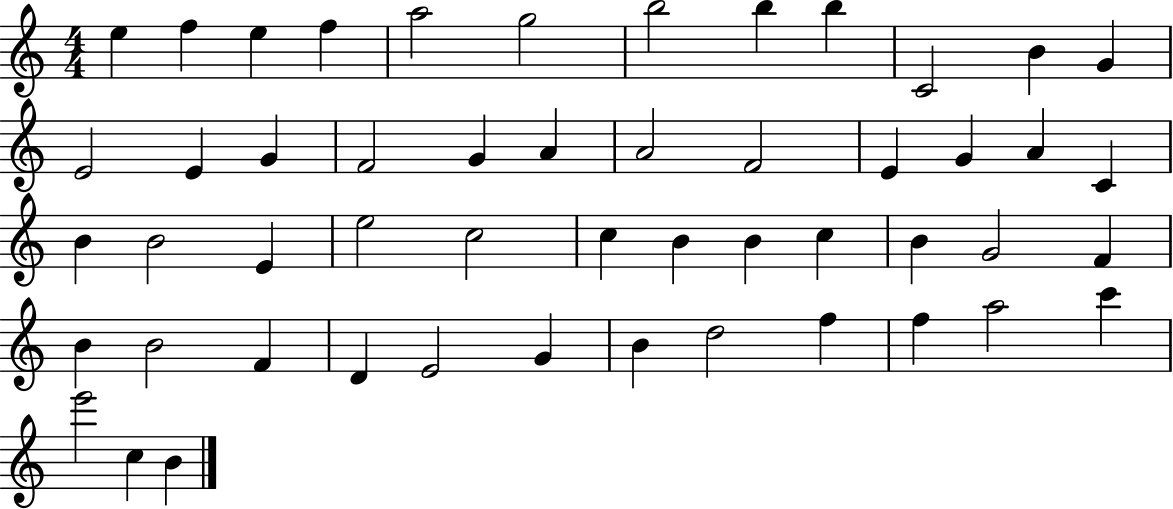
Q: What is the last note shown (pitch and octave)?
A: B4